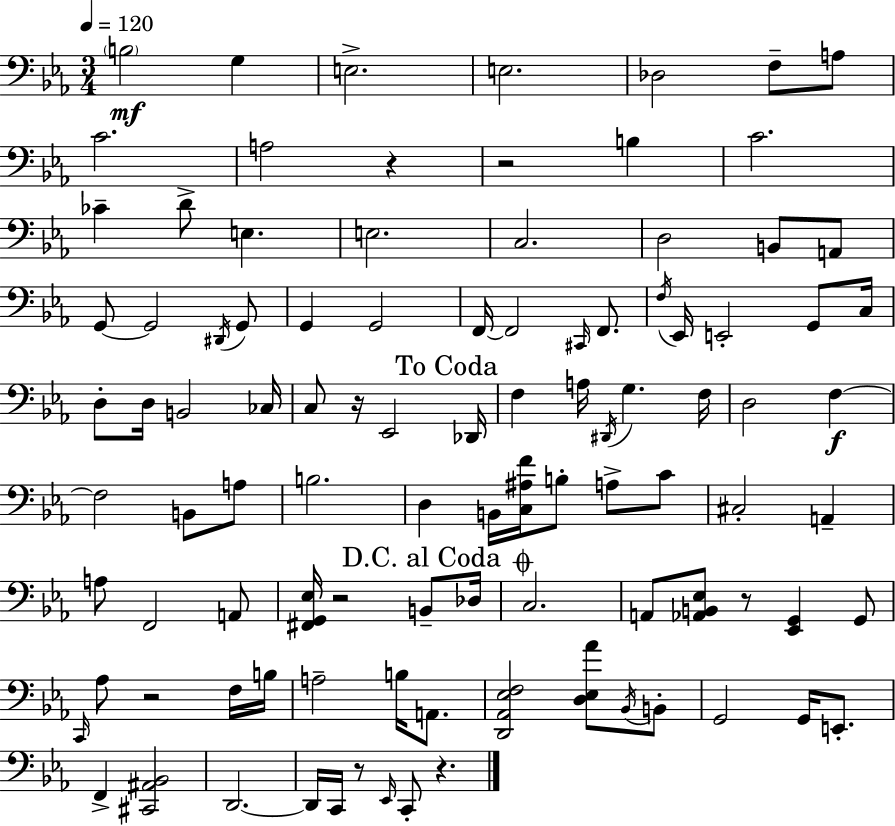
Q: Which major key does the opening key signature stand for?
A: Eb major